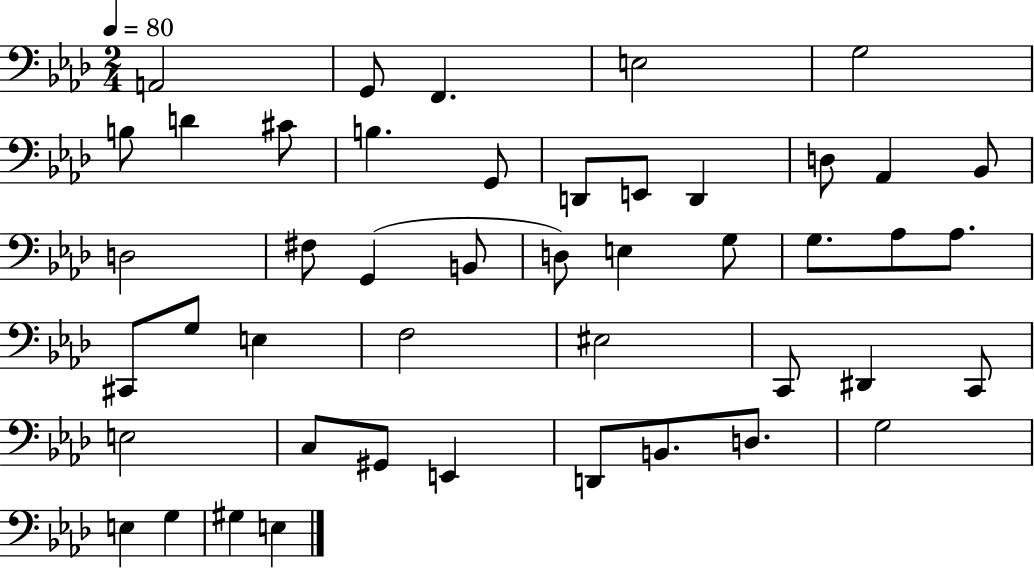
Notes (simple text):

A2/h G2/e F2/q. E3/h G3/h B3/e D4/q C#4/e B3/q. G2/e D2/e E2/e D2/q D3/e Ab2/q Bb2/e D3/h F#3/e G2/q B2/e D3/e E3/q G3/e G3/e. Ab3/e Ab3/e. C#2/e G3/e E3/q F3/h E#3/h C2/e D#2/q C2/e E3/h C3/e G#2/e E2/q D2/e B2/e. D3/e. G3/h E3/q G3/q G#3/q E3/q